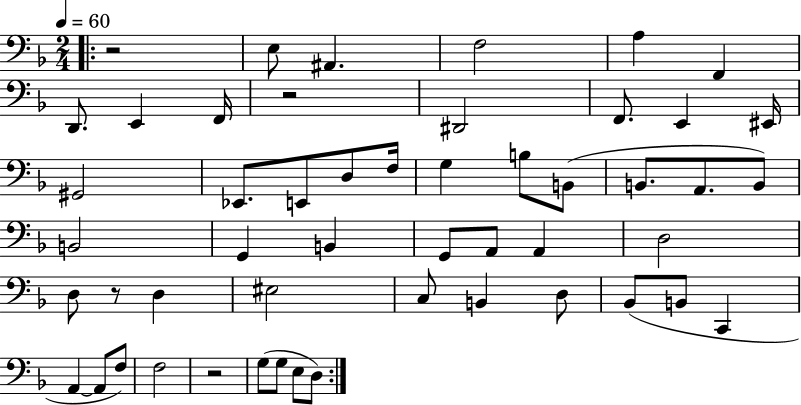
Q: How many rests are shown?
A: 4